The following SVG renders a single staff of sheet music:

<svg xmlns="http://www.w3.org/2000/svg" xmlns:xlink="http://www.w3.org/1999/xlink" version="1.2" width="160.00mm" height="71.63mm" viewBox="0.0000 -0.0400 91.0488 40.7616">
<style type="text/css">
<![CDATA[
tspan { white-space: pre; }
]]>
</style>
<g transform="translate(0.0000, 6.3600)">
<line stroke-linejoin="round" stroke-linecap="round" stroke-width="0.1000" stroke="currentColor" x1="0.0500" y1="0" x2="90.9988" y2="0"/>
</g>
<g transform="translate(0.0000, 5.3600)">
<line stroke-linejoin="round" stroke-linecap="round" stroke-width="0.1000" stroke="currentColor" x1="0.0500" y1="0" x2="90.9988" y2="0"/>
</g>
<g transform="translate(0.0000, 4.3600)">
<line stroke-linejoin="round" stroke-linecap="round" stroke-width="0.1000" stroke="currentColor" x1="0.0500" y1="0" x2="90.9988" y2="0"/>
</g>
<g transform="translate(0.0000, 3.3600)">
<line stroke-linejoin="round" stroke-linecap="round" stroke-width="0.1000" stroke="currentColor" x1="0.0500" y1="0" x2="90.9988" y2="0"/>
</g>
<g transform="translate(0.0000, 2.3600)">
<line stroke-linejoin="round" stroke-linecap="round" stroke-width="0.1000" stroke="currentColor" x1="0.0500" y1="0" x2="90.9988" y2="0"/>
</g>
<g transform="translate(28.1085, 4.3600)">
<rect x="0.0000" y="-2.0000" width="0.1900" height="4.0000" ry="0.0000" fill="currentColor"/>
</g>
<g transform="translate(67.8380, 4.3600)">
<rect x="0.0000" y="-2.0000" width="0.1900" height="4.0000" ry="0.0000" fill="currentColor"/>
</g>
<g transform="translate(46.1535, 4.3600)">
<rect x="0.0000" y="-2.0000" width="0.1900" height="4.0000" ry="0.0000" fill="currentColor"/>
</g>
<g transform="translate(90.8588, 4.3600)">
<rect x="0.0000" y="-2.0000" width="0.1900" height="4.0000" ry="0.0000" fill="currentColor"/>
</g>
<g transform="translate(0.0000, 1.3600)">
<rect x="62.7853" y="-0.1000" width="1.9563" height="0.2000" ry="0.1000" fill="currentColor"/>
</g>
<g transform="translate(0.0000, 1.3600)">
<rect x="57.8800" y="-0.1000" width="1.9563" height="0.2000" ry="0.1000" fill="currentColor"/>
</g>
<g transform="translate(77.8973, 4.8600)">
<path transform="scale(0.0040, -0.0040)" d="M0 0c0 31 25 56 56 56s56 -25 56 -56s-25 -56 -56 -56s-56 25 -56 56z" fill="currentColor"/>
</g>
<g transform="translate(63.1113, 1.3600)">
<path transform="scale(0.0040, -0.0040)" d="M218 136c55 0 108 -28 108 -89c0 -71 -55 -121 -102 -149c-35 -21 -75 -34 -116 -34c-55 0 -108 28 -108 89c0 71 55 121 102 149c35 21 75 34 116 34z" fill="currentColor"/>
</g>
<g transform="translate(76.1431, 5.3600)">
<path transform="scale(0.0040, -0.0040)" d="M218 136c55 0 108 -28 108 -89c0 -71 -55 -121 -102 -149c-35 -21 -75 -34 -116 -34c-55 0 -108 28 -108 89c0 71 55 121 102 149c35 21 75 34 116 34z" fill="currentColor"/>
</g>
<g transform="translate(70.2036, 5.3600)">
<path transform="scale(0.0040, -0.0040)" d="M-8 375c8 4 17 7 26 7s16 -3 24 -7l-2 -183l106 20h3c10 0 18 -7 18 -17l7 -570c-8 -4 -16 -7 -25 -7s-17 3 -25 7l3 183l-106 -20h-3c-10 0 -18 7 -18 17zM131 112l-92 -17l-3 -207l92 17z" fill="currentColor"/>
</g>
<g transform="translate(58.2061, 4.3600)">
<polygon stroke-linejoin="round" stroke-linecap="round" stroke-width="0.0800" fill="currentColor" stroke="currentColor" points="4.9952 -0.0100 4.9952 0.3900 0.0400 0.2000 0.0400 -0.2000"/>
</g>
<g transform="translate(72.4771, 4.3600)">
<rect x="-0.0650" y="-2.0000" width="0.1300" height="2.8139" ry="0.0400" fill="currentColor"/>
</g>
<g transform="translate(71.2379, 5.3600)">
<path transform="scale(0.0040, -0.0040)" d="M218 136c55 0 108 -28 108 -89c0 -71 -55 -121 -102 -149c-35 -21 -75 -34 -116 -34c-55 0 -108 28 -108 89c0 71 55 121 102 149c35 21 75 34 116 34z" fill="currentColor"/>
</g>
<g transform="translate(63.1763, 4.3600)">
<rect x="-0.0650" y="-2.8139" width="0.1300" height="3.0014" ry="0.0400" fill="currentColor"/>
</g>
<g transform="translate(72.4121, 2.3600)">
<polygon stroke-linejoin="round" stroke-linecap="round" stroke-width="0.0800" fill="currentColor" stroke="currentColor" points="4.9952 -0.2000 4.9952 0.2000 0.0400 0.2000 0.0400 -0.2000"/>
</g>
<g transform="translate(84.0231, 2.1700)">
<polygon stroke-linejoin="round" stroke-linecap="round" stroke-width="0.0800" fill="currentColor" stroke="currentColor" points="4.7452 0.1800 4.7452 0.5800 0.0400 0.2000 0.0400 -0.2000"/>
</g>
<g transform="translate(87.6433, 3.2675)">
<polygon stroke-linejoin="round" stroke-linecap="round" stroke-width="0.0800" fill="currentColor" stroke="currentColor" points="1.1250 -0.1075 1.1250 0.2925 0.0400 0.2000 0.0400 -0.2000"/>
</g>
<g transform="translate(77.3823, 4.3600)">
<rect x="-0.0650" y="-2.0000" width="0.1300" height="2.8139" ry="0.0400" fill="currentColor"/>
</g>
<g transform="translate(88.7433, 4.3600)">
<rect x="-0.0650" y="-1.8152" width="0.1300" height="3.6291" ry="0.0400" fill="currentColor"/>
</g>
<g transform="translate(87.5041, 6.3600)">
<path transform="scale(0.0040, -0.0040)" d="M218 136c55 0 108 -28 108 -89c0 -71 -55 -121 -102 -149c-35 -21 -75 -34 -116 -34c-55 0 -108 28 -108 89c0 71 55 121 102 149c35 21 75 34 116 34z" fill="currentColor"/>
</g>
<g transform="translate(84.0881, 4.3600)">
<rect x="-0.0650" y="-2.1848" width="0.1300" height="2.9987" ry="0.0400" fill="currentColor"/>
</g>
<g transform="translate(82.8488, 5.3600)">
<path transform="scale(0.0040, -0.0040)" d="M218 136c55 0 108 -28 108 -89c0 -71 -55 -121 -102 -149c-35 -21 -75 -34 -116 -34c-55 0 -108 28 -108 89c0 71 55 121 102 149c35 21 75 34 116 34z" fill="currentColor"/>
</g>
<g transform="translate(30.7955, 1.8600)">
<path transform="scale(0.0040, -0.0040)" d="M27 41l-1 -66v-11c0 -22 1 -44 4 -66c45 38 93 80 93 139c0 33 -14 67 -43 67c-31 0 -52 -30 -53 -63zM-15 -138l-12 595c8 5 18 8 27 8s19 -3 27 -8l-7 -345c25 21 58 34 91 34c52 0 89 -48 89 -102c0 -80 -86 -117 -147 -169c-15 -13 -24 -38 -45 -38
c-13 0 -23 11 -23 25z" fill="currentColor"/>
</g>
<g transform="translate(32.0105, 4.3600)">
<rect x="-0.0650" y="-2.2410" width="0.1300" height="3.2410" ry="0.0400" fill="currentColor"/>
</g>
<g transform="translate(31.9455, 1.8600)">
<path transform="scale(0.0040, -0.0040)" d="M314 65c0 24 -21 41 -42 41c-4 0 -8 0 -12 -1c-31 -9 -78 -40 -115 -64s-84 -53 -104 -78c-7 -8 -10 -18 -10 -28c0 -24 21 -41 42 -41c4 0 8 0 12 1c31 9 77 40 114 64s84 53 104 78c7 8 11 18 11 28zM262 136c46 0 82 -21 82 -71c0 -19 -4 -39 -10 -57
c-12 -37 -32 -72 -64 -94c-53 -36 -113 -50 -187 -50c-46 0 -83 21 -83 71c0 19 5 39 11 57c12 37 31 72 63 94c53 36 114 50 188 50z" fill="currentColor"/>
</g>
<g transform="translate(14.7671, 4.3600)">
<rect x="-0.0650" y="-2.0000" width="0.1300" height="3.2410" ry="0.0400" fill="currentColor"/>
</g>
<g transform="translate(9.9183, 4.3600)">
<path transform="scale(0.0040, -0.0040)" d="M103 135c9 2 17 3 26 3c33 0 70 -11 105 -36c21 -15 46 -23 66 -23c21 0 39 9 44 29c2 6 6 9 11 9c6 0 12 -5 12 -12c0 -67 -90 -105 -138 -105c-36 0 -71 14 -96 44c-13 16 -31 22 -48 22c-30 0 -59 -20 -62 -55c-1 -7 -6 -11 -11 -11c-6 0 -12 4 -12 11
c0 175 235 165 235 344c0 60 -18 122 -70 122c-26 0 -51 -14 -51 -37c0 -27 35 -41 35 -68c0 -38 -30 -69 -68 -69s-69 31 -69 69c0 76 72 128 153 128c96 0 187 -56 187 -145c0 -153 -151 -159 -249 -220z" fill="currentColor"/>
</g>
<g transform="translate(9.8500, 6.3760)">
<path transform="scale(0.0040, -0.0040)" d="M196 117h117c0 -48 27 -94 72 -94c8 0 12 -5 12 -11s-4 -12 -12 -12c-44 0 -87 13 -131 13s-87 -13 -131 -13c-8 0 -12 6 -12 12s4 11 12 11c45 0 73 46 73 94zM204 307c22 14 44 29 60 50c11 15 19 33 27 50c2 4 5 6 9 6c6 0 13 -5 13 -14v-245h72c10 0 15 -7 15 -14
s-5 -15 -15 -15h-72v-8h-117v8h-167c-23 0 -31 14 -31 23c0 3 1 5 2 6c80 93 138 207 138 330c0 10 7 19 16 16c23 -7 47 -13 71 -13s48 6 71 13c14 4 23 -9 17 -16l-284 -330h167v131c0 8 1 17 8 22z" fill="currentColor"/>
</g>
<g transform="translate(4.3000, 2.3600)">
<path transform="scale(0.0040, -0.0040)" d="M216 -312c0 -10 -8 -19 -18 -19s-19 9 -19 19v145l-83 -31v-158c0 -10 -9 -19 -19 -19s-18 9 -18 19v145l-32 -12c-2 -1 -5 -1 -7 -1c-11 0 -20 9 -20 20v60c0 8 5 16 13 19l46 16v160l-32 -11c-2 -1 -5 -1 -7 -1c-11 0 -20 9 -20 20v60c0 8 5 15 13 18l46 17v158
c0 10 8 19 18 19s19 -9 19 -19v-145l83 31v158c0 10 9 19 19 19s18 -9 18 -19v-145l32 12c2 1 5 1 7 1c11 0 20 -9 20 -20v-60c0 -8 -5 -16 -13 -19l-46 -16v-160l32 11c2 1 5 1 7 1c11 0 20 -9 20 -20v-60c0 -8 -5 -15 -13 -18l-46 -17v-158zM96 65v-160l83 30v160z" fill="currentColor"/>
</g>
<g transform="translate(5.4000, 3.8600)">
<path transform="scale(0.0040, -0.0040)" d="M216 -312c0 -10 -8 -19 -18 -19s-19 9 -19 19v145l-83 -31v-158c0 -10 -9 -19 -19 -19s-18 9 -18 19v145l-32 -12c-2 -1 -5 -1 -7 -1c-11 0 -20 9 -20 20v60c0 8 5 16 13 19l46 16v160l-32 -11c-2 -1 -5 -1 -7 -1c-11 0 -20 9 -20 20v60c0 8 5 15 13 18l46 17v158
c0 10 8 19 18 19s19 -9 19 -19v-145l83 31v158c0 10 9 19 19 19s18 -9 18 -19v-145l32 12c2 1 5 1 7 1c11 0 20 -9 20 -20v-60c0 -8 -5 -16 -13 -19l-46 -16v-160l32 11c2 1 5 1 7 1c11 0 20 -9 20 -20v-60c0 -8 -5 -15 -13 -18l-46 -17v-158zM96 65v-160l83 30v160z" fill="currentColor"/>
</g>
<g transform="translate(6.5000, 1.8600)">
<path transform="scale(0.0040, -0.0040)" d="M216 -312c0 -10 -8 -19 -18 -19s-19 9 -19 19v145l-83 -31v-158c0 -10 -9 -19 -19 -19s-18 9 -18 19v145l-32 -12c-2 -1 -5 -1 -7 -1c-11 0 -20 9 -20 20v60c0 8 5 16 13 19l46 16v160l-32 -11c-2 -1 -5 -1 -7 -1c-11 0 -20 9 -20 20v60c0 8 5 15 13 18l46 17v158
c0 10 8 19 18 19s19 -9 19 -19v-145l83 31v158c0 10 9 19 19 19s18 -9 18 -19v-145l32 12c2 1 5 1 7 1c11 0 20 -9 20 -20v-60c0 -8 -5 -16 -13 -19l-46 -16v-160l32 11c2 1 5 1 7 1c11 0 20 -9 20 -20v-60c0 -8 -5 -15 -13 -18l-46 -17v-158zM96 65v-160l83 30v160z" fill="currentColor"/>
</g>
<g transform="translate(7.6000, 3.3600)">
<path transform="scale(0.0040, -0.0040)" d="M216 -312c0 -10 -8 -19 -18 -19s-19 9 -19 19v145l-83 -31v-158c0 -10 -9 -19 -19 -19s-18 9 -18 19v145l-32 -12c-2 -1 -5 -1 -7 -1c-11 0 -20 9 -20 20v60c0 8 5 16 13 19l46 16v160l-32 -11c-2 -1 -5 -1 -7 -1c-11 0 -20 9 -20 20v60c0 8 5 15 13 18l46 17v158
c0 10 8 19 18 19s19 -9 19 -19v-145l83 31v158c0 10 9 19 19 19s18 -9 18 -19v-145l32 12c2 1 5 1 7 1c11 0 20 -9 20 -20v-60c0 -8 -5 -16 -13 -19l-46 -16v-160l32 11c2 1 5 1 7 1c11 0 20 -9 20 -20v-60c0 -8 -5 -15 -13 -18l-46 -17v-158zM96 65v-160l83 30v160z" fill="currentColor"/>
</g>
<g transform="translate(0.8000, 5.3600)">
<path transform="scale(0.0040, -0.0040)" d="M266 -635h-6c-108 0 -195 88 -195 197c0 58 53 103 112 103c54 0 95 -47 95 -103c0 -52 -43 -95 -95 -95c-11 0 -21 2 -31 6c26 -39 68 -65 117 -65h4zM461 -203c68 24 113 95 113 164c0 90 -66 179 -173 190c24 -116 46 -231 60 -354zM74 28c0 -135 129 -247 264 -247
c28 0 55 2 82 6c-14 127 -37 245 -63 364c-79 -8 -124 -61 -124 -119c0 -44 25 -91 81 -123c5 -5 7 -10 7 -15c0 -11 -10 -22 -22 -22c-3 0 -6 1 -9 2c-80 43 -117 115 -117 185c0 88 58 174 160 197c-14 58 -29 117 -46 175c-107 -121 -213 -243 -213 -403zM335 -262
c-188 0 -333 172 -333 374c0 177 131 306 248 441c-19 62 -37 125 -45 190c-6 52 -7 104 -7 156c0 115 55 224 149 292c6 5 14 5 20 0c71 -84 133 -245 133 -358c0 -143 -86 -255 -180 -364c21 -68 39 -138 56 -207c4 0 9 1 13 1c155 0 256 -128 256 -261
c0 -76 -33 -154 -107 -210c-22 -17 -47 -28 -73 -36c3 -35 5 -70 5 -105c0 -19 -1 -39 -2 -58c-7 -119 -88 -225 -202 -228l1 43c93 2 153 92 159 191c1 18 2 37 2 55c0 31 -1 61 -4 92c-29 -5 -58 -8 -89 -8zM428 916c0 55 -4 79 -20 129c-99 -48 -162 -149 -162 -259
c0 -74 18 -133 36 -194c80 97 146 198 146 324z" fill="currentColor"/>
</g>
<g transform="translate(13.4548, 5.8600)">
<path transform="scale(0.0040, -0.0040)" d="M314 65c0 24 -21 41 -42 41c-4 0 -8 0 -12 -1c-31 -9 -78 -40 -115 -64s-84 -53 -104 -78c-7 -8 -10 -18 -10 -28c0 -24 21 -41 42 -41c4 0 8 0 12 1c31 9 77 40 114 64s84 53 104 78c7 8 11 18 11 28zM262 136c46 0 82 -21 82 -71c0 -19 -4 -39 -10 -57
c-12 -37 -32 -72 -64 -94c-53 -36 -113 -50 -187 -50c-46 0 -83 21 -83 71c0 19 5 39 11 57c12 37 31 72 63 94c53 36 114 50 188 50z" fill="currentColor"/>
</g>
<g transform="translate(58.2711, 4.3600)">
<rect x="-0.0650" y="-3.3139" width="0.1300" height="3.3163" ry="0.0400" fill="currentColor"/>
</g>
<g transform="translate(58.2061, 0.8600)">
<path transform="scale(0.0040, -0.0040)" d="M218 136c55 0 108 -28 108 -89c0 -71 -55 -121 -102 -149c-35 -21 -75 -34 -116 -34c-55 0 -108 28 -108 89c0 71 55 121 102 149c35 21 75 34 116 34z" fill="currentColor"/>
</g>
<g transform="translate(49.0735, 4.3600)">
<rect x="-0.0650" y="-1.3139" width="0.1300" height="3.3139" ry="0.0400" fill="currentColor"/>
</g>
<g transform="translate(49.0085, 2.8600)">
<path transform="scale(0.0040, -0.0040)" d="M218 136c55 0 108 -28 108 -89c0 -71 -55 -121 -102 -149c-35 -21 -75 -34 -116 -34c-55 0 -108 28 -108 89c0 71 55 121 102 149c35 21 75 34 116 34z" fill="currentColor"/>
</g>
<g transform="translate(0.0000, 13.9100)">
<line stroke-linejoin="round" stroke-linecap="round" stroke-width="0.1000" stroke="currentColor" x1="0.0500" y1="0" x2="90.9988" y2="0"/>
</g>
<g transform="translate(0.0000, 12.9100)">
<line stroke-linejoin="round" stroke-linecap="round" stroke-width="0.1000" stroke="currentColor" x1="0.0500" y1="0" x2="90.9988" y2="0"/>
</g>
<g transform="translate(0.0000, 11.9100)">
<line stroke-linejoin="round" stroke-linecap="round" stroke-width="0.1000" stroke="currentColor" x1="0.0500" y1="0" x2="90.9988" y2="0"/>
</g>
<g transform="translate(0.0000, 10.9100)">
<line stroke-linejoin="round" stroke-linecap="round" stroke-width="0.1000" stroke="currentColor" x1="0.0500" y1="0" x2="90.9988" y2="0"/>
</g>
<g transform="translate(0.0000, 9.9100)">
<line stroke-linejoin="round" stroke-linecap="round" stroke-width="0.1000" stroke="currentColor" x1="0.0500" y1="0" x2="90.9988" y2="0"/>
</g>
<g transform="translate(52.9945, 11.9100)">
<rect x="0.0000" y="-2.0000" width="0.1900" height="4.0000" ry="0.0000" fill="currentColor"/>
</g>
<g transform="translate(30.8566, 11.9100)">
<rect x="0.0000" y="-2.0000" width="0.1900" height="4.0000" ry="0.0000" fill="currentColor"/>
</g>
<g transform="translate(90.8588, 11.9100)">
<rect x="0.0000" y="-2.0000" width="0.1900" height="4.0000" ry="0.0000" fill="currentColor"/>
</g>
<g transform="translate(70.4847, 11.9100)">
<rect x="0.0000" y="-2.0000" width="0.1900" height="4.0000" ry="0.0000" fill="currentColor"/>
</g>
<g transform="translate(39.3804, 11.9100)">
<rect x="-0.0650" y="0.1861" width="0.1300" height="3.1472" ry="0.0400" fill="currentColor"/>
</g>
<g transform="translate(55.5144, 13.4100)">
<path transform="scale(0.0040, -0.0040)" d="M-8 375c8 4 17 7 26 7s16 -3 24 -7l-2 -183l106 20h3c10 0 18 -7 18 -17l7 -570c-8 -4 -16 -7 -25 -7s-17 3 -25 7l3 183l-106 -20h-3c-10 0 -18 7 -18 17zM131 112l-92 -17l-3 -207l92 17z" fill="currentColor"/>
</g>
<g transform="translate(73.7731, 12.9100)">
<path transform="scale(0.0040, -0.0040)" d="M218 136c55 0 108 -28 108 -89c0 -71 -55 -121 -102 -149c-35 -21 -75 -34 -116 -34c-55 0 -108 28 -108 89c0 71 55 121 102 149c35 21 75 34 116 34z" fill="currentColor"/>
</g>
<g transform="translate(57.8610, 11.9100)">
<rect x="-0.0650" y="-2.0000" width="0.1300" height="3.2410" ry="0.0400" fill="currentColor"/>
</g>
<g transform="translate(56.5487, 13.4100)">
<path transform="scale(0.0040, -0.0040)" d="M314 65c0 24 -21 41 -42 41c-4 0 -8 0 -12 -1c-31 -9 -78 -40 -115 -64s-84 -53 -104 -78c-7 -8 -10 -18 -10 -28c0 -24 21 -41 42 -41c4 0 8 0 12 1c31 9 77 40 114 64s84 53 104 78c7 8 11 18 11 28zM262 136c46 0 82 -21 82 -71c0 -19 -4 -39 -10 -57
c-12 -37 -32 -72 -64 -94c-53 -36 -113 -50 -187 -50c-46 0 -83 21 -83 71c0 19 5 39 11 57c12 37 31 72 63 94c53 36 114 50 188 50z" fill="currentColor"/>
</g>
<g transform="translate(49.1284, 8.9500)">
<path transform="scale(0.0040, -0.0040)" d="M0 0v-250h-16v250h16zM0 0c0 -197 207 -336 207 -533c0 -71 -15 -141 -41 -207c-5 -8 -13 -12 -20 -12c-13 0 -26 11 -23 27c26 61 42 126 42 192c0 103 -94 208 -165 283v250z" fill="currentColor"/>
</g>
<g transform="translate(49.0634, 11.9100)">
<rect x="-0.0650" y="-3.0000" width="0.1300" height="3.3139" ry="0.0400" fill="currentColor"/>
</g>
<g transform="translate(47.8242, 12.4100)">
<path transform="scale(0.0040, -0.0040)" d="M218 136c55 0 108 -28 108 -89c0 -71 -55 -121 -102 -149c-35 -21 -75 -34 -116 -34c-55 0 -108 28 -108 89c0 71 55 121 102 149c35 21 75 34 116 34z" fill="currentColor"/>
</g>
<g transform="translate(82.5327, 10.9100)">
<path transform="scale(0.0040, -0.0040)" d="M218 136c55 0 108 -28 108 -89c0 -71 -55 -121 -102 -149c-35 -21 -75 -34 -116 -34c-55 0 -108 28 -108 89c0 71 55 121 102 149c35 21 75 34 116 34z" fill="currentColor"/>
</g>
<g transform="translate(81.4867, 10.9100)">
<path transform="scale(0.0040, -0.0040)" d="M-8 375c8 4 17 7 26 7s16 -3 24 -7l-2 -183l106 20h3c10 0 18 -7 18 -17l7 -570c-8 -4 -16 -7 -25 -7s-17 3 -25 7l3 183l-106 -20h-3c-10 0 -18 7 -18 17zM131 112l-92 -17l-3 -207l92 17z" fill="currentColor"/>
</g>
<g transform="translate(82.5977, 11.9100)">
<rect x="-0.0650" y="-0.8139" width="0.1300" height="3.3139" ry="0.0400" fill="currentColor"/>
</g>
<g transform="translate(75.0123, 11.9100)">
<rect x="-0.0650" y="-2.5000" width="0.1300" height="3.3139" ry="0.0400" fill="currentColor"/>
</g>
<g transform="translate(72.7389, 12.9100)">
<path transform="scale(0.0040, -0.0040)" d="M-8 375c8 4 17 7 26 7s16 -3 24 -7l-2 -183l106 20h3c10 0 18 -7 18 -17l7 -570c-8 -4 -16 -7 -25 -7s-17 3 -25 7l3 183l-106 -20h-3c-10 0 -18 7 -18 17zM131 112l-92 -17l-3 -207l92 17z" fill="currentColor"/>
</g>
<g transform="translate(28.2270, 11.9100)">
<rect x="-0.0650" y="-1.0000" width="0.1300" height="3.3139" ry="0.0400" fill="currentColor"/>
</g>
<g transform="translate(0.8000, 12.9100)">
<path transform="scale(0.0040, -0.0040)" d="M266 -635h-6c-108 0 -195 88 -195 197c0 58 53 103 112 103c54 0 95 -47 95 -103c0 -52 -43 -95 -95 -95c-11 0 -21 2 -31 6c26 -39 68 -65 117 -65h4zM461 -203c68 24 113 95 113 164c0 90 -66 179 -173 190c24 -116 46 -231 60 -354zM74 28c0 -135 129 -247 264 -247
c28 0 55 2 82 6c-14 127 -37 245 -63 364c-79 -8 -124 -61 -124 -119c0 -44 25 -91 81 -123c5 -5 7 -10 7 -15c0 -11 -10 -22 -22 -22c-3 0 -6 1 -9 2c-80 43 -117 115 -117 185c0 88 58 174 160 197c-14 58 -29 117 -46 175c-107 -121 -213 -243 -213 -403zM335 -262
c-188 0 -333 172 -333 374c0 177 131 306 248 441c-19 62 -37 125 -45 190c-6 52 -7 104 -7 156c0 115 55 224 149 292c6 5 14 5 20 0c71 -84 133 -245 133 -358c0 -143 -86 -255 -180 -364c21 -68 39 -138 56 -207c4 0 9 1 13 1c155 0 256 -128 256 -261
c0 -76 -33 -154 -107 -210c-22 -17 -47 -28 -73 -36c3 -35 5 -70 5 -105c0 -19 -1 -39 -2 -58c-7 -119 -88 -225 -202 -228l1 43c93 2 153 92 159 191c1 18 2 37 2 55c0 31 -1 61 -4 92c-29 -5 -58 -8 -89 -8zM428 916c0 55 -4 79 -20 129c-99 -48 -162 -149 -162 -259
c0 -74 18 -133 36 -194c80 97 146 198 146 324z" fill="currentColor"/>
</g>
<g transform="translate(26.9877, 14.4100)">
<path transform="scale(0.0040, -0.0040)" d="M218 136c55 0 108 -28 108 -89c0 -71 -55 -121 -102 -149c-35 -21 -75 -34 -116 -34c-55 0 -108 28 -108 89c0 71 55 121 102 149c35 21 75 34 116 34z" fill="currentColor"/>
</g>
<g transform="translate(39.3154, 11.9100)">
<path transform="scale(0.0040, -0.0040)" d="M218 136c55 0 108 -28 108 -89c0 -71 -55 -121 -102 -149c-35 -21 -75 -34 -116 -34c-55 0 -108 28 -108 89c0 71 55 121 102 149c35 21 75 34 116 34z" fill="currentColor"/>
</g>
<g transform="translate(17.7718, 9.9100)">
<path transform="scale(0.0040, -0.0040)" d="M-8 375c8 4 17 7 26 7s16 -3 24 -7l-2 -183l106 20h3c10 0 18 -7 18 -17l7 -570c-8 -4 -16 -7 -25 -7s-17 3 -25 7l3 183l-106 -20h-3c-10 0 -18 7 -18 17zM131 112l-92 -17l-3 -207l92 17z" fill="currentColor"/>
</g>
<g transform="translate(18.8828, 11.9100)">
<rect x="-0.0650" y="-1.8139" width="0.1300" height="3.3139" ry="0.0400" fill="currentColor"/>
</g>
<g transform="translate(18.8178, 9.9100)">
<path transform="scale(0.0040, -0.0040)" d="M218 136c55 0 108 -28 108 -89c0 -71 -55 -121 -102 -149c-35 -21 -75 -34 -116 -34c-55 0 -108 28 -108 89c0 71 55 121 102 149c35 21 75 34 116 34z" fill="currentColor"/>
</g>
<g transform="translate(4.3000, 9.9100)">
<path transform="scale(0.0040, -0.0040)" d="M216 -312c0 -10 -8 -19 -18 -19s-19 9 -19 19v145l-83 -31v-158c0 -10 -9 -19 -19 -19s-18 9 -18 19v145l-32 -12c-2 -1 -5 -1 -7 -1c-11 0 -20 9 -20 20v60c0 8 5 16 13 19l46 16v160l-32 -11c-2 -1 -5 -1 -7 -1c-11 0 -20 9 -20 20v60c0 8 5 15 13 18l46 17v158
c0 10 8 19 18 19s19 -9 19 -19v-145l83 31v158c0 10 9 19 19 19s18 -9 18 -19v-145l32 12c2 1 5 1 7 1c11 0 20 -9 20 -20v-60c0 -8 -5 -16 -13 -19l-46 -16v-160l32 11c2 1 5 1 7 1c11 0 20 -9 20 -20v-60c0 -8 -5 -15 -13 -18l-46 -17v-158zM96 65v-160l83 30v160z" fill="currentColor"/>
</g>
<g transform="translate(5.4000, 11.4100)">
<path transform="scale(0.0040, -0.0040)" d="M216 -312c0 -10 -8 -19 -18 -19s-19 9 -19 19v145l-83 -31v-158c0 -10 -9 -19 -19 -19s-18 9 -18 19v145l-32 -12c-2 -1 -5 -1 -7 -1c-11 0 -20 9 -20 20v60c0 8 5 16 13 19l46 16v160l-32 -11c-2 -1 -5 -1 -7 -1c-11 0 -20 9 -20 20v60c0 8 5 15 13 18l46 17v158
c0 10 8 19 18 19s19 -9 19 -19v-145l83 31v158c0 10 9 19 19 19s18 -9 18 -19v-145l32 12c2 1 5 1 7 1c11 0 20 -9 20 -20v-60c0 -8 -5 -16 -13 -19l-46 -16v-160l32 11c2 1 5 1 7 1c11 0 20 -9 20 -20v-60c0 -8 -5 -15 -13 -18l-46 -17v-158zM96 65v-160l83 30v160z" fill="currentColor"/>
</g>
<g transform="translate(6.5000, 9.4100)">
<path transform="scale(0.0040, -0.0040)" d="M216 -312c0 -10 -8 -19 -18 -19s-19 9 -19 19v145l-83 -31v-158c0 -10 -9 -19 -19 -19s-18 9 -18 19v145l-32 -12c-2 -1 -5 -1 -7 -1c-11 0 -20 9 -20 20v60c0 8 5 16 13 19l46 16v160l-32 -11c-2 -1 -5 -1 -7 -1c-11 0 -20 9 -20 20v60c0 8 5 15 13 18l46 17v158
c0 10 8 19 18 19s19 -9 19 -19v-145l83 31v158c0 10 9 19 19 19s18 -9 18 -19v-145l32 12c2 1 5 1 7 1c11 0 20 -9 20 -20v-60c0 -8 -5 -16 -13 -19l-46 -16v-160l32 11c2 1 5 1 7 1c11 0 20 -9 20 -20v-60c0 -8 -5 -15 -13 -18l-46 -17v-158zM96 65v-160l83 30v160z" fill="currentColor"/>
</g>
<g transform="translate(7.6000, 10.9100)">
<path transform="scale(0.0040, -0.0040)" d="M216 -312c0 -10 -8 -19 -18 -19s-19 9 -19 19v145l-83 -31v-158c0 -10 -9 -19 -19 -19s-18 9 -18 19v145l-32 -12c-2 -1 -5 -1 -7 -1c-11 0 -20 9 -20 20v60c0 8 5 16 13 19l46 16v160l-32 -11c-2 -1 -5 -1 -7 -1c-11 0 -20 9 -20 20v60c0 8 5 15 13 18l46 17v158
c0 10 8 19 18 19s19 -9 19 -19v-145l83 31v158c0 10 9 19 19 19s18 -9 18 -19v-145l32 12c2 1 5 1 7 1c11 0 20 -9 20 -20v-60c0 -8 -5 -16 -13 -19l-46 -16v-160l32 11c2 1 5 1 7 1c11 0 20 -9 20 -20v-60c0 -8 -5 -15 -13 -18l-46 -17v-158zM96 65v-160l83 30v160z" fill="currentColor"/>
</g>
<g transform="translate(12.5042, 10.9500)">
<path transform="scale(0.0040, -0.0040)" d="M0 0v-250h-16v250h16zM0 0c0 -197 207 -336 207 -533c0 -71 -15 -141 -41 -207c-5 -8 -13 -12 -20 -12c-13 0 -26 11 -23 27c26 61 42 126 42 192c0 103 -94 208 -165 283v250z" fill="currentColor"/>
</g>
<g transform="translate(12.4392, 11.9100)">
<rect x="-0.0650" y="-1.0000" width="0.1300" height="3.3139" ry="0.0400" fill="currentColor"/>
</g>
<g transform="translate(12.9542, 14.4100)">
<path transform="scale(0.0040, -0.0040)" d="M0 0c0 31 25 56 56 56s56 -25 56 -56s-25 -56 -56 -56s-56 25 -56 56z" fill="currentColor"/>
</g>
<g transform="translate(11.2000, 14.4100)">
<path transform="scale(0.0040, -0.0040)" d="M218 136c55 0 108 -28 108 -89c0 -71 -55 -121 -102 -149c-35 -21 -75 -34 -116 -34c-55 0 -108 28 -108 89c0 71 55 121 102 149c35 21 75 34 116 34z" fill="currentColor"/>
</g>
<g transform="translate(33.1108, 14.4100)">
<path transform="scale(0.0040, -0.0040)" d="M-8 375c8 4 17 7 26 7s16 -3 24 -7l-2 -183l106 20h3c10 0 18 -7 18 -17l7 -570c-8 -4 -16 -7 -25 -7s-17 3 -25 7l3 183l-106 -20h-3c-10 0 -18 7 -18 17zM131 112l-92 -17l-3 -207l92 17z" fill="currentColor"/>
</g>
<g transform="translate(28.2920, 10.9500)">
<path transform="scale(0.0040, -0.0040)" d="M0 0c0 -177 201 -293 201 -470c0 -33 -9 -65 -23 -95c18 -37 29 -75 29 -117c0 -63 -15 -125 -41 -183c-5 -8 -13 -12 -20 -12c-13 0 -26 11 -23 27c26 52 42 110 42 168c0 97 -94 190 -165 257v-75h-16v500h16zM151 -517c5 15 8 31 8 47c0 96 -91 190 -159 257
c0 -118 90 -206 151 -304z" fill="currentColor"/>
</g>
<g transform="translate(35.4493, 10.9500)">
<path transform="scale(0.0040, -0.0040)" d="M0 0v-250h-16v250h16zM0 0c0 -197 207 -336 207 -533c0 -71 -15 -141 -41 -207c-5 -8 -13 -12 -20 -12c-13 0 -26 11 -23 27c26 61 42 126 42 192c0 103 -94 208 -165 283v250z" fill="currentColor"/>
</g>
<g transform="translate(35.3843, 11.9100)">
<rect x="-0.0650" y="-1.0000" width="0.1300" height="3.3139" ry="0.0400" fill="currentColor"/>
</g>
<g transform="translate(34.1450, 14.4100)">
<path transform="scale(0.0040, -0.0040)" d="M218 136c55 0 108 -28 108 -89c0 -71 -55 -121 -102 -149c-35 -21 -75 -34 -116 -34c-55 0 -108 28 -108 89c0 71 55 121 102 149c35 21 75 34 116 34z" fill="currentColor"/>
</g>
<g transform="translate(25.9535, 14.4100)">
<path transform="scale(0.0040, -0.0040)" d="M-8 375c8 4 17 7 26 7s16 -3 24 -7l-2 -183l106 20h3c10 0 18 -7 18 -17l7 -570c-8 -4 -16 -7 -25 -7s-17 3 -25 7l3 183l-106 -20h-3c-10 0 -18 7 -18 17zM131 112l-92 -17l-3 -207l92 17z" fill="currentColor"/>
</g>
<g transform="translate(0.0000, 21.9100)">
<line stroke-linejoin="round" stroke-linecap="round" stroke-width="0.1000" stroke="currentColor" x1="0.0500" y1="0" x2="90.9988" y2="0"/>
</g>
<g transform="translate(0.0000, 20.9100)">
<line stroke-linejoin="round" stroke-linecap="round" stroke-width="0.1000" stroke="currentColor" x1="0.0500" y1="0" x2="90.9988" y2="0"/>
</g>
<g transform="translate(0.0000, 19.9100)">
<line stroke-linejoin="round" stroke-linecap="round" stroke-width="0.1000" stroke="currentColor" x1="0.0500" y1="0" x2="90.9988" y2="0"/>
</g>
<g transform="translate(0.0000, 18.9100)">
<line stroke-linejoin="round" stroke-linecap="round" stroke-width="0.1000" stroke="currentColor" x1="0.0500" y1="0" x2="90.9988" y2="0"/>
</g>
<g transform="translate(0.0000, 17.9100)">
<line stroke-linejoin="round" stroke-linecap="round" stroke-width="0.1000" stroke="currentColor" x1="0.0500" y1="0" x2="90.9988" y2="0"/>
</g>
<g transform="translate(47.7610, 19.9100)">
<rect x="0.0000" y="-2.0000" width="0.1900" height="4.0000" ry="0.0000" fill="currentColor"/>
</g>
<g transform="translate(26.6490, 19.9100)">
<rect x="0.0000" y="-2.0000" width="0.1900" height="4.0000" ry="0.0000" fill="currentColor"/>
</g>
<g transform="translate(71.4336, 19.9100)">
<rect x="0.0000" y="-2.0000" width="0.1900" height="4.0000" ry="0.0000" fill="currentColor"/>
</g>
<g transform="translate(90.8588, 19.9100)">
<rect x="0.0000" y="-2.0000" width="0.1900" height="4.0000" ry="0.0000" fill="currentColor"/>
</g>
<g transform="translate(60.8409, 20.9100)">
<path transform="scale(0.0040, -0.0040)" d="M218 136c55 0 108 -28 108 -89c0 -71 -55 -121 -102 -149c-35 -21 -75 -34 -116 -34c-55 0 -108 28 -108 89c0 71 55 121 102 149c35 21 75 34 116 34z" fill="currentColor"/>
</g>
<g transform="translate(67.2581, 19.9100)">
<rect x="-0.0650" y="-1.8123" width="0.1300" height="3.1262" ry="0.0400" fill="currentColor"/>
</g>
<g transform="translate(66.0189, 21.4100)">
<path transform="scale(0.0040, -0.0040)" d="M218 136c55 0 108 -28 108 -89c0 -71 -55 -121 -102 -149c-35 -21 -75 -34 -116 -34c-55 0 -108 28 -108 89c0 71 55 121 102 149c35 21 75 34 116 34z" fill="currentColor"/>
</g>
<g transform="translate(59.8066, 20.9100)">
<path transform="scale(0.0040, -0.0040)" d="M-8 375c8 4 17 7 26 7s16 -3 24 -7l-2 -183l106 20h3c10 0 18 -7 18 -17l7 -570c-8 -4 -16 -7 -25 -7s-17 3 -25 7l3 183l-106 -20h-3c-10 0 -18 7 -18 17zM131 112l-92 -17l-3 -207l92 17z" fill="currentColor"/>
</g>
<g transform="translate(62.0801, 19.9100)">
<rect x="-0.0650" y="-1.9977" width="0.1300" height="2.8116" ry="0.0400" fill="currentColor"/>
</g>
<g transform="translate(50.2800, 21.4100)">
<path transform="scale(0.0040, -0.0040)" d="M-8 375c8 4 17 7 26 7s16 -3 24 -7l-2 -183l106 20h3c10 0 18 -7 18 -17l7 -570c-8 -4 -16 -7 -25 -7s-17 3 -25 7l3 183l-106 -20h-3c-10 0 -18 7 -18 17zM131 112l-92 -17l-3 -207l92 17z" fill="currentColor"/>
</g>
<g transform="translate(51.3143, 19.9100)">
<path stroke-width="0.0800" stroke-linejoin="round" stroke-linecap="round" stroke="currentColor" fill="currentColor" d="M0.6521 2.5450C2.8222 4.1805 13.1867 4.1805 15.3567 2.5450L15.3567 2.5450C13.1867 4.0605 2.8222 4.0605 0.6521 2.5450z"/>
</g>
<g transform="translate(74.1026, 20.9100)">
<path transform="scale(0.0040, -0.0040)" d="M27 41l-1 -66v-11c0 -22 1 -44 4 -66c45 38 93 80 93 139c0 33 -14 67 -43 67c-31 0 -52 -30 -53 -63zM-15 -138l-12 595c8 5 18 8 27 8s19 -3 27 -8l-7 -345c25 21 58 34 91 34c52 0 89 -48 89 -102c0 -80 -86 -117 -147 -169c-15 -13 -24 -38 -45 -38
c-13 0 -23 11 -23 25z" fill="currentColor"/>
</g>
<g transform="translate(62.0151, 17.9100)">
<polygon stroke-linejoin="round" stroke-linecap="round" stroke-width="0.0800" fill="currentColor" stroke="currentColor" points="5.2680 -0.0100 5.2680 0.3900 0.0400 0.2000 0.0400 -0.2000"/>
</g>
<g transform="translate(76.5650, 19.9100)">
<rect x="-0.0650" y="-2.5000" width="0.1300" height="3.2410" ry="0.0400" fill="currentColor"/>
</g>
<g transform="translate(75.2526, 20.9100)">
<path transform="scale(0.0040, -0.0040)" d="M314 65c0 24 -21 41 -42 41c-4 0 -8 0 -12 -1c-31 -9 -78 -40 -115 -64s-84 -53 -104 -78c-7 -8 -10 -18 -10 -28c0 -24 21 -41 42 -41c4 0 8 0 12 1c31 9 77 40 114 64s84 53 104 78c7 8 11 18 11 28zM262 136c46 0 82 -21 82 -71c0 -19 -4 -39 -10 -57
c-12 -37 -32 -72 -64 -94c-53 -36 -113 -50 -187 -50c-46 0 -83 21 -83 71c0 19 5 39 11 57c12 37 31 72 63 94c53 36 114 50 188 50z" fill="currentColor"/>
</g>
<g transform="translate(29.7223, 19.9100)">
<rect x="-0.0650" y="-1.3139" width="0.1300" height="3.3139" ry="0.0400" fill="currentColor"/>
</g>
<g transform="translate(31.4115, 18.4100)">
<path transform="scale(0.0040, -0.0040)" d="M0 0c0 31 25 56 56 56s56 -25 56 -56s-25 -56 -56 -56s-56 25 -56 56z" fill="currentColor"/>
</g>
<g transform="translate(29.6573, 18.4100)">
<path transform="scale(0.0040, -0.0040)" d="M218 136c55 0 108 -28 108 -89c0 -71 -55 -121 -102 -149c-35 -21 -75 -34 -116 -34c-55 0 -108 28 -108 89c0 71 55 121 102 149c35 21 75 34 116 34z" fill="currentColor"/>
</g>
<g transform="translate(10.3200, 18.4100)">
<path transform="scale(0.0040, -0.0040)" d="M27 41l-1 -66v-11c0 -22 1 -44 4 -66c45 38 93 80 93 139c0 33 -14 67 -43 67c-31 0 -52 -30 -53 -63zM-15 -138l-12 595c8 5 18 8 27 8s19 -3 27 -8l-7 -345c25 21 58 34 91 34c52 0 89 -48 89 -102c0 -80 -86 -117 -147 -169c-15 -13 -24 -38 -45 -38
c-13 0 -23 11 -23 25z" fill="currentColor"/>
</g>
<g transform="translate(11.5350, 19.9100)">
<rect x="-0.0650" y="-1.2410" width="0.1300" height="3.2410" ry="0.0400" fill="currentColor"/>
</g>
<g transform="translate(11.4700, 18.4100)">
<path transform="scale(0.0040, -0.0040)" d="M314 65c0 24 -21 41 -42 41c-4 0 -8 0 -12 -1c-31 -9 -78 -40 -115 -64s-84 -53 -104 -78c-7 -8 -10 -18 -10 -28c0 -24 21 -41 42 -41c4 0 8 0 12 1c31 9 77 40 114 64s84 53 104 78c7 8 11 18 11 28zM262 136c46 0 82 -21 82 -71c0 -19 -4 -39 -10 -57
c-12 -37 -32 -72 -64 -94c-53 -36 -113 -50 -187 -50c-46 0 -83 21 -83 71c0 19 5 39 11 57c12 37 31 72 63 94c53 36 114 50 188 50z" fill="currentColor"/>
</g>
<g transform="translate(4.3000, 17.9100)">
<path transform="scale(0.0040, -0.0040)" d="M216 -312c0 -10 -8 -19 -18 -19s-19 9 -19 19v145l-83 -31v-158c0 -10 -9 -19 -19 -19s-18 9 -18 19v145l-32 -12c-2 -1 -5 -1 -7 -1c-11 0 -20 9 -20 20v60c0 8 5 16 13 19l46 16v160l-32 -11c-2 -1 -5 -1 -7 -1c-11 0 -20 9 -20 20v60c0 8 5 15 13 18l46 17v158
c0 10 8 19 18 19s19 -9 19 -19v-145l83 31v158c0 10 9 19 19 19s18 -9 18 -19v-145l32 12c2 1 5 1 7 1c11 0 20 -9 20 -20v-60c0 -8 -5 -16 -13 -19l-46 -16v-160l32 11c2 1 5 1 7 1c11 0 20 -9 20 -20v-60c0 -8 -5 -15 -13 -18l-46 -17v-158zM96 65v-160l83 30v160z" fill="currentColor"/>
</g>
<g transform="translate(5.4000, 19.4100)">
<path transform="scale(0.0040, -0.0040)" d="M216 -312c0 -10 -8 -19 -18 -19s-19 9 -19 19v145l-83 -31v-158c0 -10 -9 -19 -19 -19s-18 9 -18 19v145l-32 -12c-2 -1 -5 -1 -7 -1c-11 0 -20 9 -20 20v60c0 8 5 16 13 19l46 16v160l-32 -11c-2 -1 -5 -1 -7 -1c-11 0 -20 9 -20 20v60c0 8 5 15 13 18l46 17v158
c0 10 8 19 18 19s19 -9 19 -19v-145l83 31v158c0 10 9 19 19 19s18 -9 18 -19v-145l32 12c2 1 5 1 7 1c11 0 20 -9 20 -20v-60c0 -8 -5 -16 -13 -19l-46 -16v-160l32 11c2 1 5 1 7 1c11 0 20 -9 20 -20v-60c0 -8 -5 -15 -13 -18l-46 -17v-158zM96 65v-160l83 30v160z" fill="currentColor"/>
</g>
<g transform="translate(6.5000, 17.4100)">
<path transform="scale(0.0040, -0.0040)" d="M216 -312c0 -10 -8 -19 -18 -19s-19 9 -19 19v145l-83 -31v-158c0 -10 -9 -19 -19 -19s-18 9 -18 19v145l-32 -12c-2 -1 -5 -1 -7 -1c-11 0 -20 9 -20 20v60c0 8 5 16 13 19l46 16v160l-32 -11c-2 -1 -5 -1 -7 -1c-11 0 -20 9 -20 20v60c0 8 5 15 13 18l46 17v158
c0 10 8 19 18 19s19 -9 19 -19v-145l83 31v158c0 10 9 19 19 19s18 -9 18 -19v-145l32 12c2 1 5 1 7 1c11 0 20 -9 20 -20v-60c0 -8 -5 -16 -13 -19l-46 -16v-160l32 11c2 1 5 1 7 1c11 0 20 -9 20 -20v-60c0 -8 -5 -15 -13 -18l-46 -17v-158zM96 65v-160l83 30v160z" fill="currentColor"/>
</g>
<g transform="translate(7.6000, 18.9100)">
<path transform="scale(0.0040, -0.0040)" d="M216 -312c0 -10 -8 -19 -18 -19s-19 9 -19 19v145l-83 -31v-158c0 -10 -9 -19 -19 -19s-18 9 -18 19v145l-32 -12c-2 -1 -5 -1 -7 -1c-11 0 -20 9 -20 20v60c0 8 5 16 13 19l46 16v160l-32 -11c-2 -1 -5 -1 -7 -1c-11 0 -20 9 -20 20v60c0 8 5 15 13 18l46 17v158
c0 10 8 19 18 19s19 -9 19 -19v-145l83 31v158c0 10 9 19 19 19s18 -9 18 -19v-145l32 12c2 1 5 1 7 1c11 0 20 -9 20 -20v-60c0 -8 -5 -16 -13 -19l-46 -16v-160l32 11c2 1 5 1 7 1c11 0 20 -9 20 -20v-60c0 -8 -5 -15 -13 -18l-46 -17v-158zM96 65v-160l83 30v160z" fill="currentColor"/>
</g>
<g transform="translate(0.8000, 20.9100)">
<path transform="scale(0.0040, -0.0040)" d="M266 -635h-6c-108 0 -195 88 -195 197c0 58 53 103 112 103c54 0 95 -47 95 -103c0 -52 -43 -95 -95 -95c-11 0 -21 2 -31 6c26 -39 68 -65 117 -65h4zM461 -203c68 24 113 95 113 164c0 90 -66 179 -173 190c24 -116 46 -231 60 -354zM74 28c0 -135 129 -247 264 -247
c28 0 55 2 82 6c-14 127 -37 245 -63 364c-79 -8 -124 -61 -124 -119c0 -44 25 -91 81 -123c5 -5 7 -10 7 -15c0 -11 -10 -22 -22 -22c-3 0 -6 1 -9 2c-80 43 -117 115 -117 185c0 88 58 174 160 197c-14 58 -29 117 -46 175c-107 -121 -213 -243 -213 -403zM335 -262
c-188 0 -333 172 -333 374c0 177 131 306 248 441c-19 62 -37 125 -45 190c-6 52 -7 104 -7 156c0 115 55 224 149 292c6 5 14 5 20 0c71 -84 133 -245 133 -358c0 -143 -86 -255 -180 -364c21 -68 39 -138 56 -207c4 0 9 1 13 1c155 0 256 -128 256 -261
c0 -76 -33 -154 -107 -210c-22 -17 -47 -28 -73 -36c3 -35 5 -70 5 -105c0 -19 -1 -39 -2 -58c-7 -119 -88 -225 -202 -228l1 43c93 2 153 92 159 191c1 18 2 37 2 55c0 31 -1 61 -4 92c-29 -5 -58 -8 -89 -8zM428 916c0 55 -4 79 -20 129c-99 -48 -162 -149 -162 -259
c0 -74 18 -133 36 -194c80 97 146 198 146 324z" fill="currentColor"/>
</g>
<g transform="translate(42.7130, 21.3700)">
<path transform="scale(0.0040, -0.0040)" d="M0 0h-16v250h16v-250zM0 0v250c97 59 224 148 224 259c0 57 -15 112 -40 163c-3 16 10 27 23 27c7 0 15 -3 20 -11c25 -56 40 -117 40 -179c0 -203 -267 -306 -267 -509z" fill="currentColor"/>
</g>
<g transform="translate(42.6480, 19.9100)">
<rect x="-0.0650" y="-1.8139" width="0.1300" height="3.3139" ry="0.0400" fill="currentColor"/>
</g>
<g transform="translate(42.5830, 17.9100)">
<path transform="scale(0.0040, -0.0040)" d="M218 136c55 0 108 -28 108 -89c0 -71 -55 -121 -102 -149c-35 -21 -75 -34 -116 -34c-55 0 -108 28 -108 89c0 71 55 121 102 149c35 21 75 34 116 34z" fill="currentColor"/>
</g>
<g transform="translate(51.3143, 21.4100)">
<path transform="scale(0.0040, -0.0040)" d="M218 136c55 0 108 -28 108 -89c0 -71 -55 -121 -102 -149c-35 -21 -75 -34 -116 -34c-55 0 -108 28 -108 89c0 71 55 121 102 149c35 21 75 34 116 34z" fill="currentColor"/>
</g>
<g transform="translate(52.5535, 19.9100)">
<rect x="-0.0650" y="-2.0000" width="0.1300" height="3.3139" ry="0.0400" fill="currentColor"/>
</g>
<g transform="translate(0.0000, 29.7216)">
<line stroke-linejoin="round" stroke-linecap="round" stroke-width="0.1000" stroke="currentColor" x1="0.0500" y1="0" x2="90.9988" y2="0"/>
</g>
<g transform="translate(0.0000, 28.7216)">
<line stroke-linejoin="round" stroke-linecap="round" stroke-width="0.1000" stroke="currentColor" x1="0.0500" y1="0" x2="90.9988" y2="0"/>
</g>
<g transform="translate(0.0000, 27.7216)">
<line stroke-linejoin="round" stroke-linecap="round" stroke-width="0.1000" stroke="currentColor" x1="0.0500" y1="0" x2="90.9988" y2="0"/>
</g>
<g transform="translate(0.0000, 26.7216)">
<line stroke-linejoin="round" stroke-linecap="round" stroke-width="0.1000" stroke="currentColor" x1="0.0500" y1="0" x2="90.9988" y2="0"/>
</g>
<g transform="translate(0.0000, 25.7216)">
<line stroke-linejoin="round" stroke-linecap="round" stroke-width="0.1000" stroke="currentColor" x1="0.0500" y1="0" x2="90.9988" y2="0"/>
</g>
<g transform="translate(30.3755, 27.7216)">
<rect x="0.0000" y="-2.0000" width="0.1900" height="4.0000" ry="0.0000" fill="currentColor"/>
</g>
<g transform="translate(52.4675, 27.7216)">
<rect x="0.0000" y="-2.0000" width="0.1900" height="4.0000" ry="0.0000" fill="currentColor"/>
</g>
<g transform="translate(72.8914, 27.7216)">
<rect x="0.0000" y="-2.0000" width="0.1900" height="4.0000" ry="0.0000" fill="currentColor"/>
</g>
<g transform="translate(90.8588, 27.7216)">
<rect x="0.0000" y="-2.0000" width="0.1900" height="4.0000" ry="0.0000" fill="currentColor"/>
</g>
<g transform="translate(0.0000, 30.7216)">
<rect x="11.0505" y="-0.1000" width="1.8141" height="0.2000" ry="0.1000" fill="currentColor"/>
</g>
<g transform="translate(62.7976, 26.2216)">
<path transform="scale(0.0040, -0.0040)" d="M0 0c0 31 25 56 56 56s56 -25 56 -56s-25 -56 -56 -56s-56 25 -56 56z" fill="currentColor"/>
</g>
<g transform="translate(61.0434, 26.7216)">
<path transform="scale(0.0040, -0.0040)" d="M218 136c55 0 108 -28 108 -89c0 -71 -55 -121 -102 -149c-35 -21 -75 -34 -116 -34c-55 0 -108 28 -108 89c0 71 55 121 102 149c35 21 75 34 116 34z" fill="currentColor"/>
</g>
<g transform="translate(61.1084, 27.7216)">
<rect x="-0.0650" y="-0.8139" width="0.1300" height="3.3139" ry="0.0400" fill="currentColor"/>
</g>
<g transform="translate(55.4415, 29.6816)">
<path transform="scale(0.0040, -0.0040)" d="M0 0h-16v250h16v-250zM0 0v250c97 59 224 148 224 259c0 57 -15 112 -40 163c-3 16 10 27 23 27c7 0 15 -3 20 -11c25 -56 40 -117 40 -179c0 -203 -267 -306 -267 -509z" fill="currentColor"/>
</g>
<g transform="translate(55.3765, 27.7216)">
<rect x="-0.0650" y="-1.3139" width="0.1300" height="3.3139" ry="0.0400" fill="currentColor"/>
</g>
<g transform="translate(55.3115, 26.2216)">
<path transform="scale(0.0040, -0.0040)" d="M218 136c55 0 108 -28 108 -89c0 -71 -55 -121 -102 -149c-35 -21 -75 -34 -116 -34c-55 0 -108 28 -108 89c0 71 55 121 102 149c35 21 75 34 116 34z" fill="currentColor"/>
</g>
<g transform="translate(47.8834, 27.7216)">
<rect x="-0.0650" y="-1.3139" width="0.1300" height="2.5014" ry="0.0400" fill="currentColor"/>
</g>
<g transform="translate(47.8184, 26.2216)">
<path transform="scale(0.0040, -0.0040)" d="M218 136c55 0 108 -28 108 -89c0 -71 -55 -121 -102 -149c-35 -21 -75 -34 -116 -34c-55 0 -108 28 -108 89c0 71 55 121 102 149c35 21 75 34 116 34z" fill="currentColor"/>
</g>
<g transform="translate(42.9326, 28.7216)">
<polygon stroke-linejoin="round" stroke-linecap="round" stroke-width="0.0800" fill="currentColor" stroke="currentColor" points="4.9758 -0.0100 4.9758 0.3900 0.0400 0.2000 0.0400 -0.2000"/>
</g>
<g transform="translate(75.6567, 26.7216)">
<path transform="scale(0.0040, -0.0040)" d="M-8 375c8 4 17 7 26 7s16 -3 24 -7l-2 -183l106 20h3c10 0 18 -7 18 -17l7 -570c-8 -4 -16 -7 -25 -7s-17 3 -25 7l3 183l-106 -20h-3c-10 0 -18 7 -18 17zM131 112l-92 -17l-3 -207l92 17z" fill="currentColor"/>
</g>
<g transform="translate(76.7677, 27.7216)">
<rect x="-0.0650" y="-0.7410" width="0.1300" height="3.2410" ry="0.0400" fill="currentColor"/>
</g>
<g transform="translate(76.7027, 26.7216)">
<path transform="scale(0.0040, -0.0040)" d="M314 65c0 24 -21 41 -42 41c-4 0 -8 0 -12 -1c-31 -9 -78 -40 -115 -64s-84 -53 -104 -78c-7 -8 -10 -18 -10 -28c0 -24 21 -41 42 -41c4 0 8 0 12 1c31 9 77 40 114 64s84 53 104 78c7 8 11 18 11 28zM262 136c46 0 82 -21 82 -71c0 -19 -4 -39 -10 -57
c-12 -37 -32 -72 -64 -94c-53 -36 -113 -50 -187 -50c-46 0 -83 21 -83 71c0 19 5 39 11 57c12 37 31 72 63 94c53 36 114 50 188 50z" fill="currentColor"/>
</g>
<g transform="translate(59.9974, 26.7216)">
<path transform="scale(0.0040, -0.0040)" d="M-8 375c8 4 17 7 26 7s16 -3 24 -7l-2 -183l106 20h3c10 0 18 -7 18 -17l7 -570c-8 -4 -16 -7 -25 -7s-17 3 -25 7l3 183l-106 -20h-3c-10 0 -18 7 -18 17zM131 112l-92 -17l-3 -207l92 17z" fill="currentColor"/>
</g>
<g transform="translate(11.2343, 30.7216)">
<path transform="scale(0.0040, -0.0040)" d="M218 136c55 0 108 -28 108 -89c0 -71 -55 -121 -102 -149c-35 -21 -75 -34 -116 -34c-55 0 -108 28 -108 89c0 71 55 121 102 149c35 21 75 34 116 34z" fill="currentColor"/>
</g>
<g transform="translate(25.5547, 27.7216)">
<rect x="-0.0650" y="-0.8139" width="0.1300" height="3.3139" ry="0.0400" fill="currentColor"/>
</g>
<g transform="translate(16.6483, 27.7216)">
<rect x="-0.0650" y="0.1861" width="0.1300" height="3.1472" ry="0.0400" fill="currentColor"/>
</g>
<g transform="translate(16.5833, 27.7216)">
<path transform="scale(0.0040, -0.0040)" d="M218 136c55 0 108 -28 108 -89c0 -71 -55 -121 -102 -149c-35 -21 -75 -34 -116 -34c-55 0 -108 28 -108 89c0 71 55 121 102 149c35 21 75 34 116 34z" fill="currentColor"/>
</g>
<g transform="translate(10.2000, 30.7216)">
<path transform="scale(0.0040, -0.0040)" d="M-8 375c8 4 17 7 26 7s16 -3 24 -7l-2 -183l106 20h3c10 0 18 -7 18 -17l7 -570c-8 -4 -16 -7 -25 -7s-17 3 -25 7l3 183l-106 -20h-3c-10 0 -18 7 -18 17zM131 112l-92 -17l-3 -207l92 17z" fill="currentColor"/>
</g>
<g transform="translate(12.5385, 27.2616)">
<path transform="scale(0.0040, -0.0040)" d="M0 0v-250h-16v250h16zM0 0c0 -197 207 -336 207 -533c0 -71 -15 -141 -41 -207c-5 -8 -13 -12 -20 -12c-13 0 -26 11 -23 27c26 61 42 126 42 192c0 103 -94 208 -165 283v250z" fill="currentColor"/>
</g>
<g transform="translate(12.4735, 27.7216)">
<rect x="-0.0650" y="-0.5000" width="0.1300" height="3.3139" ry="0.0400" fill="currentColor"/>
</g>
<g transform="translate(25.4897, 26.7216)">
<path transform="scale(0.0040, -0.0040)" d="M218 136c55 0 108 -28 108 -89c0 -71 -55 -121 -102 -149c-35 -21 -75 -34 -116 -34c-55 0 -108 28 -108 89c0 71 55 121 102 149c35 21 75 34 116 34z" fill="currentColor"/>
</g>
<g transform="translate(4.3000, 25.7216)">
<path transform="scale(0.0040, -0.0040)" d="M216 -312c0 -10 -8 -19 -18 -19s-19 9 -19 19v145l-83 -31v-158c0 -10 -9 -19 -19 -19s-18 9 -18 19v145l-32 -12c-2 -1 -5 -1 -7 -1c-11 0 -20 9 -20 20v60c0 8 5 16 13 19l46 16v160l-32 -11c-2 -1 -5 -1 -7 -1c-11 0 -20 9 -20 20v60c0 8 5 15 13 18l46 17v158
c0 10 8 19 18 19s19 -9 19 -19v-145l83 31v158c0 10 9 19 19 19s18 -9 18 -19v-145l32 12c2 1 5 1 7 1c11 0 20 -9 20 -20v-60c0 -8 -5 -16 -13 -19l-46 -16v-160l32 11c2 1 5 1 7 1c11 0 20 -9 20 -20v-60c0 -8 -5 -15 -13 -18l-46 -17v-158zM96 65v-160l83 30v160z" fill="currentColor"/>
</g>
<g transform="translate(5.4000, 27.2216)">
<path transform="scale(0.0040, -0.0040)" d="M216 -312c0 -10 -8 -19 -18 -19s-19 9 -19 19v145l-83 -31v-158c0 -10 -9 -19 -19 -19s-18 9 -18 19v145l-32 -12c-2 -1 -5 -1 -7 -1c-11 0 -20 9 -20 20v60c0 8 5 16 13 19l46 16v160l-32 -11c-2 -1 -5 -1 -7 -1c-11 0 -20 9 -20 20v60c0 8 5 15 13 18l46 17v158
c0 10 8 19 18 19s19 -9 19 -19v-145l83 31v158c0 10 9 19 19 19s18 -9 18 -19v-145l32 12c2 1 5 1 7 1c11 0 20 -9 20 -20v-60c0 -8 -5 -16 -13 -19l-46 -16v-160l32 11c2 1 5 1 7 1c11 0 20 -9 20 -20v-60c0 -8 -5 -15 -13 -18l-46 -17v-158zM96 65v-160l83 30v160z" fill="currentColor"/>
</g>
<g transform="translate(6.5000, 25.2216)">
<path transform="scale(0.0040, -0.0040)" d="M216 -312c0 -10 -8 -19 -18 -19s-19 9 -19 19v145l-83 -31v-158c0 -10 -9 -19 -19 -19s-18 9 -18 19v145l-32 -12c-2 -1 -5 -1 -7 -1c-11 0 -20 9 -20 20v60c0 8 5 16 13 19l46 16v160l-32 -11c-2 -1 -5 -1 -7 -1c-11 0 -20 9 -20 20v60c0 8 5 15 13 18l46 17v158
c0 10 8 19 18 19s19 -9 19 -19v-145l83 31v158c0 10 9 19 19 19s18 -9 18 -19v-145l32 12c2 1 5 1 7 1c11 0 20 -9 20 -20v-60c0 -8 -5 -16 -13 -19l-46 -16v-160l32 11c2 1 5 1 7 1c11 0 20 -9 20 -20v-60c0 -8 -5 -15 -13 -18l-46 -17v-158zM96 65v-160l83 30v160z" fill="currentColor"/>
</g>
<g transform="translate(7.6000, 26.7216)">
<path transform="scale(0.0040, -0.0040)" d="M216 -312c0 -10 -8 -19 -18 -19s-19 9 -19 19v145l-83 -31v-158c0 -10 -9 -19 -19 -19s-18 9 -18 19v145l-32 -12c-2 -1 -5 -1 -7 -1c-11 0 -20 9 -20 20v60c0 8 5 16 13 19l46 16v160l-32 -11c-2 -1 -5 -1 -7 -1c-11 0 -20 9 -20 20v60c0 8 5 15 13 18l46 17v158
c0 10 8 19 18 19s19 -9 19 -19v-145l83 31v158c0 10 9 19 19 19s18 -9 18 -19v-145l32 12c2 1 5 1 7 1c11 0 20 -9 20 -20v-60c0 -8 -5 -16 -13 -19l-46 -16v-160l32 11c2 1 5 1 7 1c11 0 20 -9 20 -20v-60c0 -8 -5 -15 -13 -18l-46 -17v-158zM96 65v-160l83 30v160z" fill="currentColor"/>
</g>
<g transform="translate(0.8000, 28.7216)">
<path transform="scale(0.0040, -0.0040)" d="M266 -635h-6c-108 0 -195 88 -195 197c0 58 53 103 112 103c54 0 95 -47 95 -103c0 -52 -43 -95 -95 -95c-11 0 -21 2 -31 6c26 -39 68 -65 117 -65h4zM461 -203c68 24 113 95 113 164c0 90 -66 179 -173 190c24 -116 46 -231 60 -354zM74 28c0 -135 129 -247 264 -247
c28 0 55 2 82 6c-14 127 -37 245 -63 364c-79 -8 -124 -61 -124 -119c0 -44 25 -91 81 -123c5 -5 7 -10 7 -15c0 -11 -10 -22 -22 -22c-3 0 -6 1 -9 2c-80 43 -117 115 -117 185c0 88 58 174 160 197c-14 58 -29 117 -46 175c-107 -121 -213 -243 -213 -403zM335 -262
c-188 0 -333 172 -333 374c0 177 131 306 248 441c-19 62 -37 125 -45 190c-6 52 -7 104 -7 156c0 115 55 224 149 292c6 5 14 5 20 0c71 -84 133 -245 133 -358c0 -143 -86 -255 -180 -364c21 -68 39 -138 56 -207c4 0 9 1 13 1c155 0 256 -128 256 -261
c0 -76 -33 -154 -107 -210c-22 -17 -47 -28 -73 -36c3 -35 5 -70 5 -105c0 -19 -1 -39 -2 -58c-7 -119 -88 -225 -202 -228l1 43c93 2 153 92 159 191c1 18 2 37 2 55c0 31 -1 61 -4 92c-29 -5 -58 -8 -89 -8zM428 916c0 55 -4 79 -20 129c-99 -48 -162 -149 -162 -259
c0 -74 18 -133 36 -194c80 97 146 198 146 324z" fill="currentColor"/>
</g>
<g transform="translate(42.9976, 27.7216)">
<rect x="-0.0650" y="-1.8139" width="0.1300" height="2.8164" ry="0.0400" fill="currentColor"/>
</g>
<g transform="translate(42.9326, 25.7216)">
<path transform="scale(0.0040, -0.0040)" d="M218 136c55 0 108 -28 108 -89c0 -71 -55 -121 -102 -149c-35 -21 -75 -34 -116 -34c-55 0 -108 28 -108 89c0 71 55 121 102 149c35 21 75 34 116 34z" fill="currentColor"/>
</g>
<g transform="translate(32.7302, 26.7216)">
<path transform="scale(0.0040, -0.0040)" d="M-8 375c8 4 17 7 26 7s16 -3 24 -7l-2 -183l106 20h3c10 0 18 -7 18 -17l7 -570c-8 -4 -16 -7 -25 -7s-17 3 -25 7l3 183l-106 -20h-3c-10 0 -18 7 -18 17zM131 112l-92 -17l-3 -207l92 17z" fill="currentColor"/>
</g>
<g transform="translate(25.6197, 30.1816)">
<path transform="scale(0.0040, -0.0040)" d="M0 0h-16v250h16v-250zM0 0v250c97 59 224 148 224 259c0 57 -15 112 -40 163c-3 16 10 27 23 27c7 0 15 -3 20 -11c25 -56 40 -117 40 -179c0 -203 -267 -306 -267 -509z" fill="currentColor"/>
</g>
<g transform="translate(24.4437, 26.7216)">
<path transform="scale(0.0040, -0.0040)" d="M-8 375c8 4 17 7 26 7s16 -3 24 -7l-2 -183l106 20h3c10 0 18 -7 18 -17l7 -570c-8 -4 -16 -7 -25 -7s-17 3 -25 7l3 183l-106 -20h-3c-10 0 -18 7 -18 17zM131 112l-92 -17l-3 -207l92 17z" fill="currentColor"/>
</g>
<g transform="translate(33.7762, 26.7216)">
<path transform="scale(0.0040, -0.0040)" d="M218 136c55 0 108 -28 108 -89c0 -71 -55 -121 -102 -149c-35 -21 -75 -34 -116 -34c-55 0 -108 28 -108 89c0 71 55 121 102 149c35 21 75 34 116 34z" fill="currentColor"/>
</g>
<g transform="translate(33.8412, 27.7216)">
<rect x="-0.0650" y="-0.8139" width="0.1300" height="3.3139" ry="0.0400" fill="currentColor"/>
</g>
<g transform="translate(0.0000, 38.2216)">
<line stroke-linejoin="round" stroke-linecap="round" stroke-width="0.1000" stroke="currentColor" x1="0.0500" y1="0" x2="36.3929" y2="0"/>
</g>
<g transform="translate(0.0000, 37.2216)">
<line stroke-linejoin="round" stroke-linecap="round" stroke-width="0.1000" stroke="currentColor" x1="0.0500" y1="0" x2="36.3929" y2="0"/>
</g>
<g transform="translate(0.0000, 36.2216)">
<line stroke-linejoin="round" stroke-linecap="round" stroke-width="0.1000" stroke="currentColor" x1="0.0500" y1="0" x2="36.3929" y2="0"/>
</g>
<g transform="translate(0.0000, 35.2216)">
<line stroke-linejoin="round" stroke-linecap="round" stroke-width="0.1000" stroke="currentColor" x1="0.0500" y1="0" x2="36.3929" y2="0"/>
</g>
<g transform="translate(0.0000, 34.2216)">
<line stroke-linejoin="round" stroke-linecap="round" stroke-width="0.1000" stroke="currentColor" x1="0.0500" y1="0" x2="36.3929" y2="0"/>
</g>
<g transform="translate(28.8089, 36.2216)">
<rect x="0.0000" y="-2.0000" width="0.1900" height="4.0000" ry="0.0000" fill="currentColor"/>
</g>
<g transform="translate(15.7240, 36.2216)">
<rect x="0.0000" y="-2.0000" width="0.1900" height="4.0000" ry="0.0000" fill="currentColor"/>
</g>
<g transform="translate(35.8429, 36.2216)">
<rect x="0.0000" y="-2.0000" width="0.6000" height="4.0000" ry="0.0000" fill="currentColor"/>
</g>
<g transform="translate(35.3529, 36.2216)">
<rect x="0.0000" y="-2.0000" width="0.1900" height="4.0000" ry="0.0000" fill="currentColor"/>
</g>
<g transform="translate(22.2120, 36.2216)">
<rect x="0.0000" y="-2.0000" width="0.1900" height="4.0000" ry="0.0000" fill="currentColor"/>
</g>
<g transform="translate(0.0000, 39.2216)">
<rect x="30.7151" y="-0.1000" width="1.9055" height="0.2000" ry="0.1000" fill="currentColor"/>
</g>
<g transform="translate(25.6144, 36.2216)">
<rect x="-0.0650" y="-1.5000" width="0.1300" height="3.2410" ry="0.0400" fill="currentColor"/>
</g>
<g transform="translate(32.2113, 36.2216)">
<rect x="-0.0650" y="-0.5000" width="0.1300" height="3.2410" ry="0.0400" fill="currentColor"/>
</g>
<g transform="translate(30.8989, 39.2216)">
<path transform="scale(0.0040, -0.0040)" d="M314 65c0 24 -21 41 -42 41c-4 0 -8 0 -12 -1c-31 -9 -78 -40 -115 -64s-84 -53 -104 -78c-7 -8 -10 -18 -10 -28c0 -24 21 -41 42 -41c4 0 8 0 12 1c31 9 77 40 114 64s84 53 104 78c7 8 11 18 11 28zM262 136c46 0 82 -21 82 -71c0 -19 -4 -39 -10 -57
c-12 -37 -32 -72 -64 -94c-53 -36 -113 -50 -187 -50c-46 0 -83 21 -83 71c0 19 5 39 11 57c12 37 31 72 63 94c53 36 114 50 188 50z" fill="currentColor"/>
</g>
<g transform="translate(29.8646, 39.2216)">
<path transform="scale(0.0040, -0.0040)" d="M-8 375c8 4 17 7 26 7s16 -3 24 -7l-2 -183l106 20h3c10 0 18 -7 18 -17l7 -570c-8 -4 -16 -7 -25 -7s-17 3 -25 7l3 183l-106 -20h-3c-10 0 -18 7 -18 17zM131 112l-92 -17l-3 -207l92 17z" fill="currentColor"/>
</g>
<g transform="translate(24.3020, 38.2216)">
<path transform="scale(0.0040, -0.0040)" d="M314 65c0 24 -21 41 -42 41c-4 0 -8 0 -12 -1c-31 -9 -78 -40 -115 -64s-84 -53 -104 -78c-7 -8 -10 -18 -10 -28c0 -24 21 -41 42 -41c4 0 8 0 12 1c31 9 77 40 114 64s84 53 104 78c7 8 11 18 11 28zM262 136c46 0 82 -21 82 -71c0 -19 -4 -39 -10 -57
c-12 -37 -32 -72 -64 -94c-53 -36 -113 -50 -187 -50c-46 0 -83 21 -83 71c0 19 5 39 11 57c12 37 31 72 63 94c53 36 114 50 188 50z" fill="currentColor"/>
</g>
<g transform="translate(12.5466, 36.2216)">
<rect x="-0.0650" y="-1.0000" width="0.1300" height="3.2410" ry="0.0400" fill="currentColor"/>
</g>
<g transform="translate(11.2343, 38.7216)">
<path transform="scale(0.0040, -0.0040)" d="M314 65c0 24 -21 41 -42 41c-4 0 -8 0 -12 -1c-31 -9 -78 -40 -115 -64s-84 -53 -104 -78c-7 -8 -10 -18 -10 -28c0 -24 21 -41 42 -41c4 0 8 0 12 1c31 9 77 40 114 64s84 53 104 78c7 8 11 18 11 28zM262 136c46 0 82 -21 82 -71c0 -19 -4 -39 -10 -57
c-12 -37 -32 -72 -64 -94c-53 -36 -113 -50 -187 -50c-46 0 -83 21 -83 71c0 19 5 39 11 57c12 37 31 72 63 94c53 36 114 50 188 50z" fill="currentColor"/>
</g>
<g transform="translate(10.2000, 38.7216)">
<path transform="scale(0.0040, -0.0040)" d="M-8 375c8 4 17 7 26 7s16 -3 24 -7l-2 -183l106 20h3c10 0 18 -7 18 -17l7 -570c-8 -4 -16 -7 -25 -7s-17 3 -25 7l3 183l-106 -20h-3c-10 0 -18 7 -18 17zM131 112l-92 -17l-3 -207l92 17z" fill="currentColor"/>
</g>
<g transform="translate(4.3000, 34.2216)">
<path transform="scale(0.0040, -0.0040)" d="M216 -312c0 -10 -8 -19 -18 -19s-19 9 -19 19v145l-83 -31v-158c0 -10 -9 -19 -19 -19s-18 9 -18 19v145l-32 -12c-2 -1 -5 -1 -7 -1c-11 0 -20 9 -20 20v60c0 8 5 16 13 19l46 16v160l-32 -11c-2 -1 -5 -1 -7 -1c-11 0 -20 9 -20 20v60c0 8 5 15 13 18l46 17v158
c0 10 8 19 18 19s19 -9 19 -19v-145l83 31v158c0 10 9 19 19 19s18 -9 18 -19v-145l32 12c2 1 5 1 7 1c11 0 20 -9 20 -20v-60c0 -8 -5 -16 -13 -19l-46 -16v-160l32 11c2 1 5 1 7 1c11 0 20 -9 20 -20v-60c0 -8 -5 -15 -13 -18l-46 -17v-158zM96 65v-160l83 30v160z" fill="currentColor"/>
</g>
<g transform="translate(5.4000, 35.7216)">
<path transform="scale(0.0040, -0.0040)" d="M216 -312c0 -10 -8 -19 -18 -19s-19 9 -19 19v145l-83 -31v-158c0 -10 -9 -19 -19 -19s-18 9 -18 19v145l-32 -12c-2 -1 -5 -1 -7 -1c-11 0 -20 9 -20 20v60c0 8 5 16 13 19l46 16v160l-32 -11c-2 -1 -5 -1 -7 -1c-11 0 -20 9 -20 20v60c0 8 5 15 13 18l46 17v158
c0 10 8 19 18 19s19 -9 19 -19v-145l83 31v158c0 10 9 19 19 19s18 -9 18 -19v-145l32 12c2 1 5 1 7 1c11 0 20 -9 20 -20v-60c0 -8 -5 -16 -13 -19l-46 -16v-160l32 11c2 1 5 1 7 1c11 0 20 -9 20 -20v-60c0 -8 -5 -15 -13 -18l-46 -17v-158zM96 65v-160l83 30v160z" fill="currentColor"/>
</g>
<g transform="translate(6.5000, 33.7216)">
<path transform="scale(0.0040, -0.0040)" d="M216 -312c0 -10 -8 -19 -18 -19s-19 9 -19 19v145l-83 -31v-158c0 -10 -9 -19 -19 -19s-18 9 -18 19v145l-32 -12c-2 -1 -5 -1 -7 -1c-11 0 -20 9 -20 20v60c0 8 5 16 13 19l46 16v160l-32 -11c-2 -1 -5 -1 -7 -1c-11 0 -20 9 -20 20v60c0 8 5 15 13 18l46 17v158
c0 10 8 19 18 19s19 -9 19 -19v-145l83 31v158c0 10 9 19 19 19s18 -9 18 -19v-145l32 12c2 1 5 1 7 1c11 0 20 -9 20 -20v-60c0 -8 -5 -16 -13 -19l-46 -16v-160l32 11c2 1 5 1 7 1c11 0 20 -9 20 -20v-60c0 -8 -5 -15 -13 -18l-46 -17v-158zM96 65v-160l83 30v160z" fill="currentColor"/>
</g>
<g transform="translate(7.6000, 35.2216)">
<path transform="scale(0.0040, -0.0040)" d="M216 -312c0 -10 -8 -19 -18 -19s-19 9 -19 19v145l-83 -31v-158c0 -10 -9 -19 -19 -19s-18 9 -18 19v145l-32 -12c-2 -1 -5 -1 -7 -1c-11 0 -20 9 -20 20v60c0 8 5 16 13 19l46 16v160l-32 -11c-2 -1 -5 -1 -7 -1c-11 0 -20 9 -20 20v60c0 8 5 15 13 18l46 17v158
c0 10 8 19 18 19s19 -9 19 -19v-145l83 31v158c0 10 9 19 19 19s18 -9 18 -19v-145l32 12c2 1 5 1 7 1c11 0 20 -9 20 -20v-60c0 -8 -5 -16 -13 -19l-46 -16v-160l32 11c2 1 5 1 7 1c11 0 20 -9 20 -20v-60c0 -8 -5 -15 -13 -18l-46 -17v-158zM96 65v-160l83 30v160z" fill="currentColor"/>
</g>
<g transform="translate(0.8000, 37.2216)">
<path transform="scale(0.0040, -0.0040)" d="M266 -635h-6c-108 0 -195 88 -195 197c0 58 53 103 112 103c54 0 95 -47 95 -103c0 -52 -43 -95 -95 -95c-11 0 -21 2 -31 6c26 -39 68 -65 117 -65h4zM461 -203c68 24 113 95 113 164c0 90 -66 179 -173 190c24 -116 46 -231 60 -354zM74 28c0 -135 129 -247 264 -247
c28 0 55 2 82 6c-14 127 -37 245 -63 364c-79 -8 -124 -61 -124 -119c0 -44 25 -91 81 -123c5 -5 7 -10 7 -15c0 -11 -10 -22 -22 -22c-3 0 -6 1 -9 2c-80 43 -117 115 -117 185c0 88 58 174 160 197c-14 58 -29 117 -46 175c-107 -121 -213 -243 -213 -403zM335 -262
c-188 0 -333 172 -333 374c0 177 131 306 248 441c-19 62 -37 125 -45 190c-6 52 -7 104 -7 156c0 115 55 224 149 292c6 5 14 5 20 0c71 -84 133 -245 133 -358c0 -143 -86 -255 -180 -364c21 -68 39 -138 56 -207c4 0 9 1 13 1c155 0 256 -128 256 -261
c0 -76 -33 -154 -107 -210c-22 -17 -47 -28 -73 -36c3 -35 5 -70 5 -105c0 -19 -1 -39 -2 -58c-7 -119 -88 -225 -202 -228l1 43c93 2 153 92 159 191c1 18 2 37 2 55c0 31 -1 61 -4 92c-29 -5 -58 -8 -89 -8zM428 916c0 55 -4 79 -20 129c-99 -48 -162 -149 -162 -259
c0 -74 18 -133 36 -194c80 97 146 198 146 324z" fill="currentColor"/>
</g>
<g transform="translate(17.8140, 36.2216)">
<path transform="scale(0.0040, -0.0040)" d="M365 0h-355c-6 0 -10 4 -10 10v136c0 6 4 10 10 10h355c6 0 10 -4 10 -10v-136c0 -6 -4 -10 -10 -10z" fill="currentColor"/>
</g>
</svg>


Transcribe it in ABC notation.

X:1
T:
M:2/4
L:1/8
K:E
F4 | _g4 | e2 b a | =G =G3/2 =G E/2 |
D3/2 =f2 =D/2 | =D B2 A | =F4 | =G2 =d2 |
_e4 | e3 f | (=F2 =G =F) | _G4 |
=C B2 =d | =d2 f e | e =d3 | =d4 |
=D4 | z4 | E4 | =C4 |]